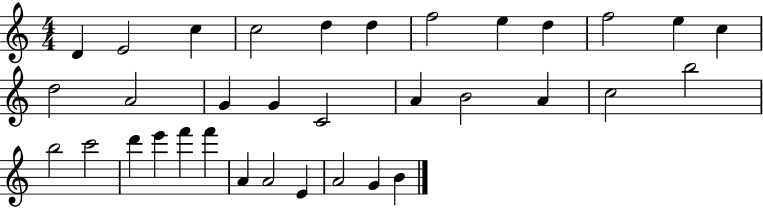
X:1
T:
M:4/4
L:1/8
K:C
D2 E4 c2 | c4 d2 d2 | f4 e2 d2 | f4 e2 c2 |
d4 A4 | G2 G2 C4 | A2 B4 A2 | c4 b4 |
b4 c'4 | d'2 e'2 f'2 f'2 | A2 A4 E2 | A4 G2 B2 |]